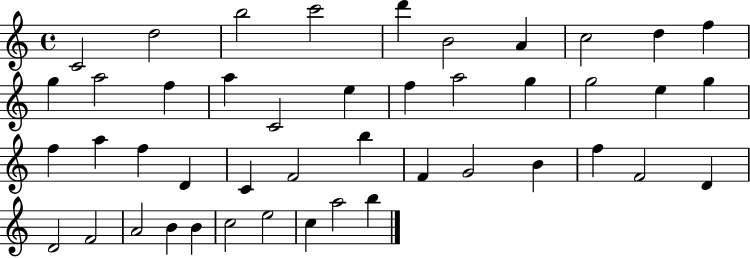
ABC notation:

X:1
T:
M:C
L:1/8
K:C
C4 d4 | b4 c'4 | d'2 B4 A2 | c4 d2 f2 |
g2 a4 f2 | a2 C4 e2 | f2 a4 g2 | g4 e2 g2 |
f2 a2 f2 D2 | C2 F4 b2 | F2 G4 B2 | f2 F4 D2 |
D4 F4 | A4 B2 B2 | c4 e4 | c2 a4 b2 |]